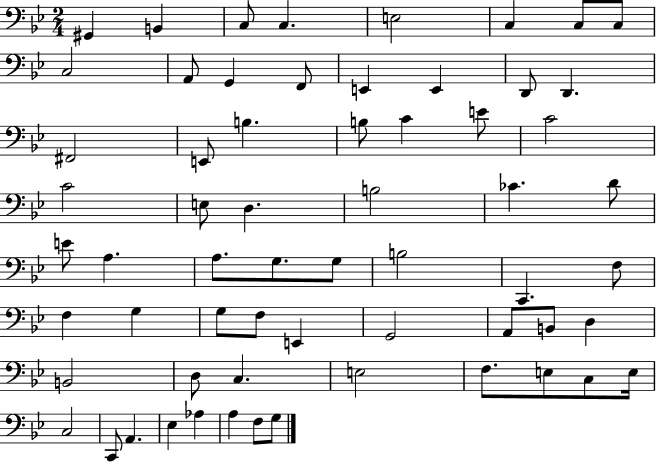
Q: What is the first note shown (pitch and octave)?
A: G#2